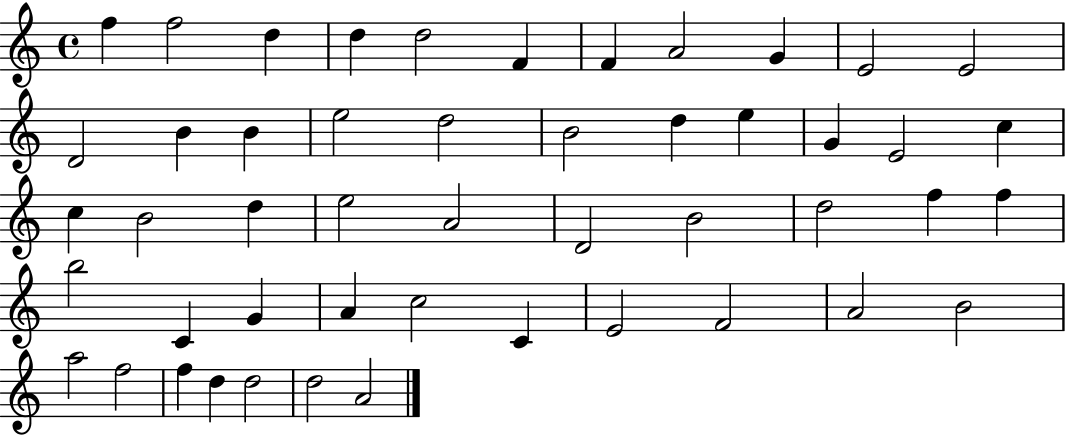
{
  \clef treble
  \time 4/4
  \defaultTimeSignature
  \key c \major
  f''4 f''2 d''4 | d''4 d''2 f'4 | f'4 a'2 g'4 | e'2 e'2 | \break d'2 b'4 b'4 | e''2 d''2 | b'2 d''4 e''4 | g'4 e'2 c''4 | \break c''4 b'2 d''4 | e''2 a'2 | d'2 b'2 | d''2 f''4 f''4 | \break b''2 c'4 g'4 | a'4 c''2 c'4 | e'2 f'2 | a'2 b'2 | \break a''2 f''2 | f''4 d''4 d''2 | d''2 a'2 | \bar "|."
}